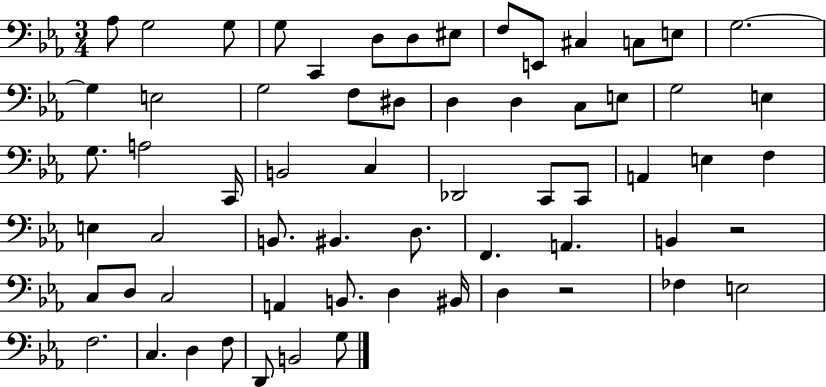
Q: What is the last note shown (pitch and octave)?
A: G3